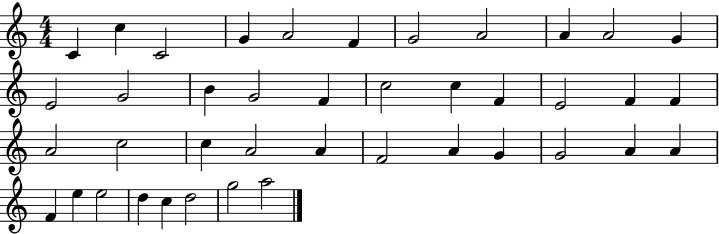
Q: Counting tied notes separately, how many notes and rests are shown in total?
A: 41